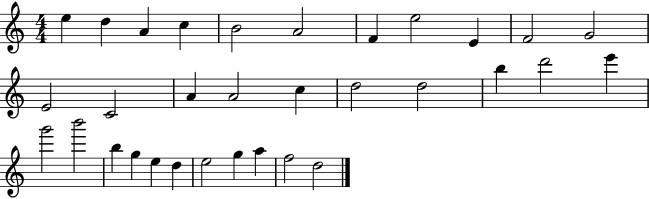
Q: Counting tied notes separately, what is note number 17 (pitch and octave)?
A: D5